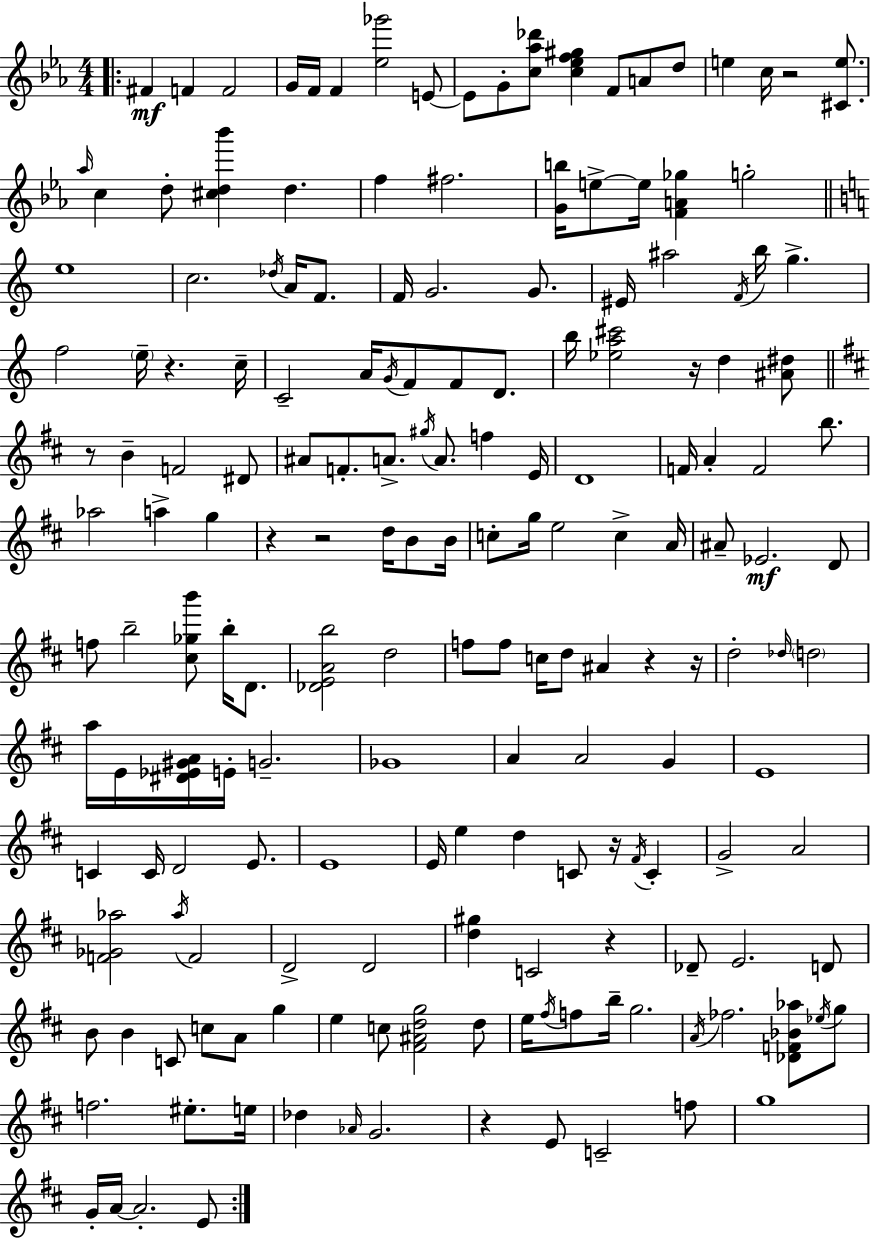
{
  \clef treble
  \numericTimeSignature
  \time 4/4
  \key ees \major
  \repeat volta 2 { \bar ".|:" fis'4\mf f'4 f'2 | g'16 f'16 f'4 <ees'' ges'''>2 e'8~ | e'8 g'8-. <c'' aes'' des'''>8 <c'' ees'' f'' gis''>4 f'8 a'8 d''8 | e''4 c''16 r2 <cis' e''>8. | \break \grace { aes''16 } c''4 d''8-. <cis'' d'' bes'''>4 d''4. | f''4 fis''2. | <g' b''>16 e''8->~ e''16 <f' a' ges''>4 g''2-. | \bar "||" \break \key c \major e''1 | c''2. \acciaccatura { des''16 } a'16 f'8. | f'16 g'2. g'8. | eis'16 ais''2 \acciaccatura { f'16 } b''16 g''4.-> | \break f''2 \parenthesize e''16-- r4. c''16-- | c'2-- a'16 \acciaccatura { g'16 } f'8 f'8 d'8. | b''16 <ees'' a'' cis'''>2 r16 d''4 <ais' dis''>8 | \bar "||" \break \key d \major r8 b'4-- f'2 dis'8 | ais'8 f'8.-. a'8.-> \acciaccatura { gis''16 } a'8. f''4 e'16 | d'1 | f'16 a'4-. f'2 b''8. | \break aes''2 a''4-> g''4 | r4 r2 d''16 b'8 b'16 | c''8-. g''16 e''2 c''4-> a'16 | ais'8-- ees'2.\mf d'8 | \break f''8 b''2-- <cis'' ges'' b'''>8 b''16-. d'8. | <des' e' a' b''>2 d''2 | f''8 f''8 c''16 d''8 ais'4 r4 r16 | d''2-. \grace { des''16 } \parenthesize d''2 | \break a''16 e'16 <dis' ees' gis' a'>16 e'16-. g'2.-- | ges'1 | a'4 a'2 g'4 | e'1 | \break c'4 c'16 d'2 e'8. | e'1 | e'16 e''4 d''4 c'8 r16 \acciaccatura { fis'16 } c'4-. | g'2-> a'2 | \break <f' ges' aes''>2 \acciaccatura { aes''16 } f'2 | d'2-> d'2 | <d'' gis''>4 c'2 r4 | des'8-- e'2. d'8 | \break b'8 b'4 c'8 c''8 a'8 g''4 | e''4 c''8 <fis' ais' d'' g''>2 d''8 | e''16 \acciaccatura { fis''16 } f''8 b''16-- g''2. | \acciaccatura { a'16 } fes''2. <des' f' bes' aes''>8 \acciaccatura { ees''16 } g''8 | \break f''2. eis''8.-. e''16 | des''4 \grace { aes'16 } g'2. | r4 e'8 c'2-- f''8 | g''1 | \break g'16-. a'16~ a'2.-. e'8 | }
}